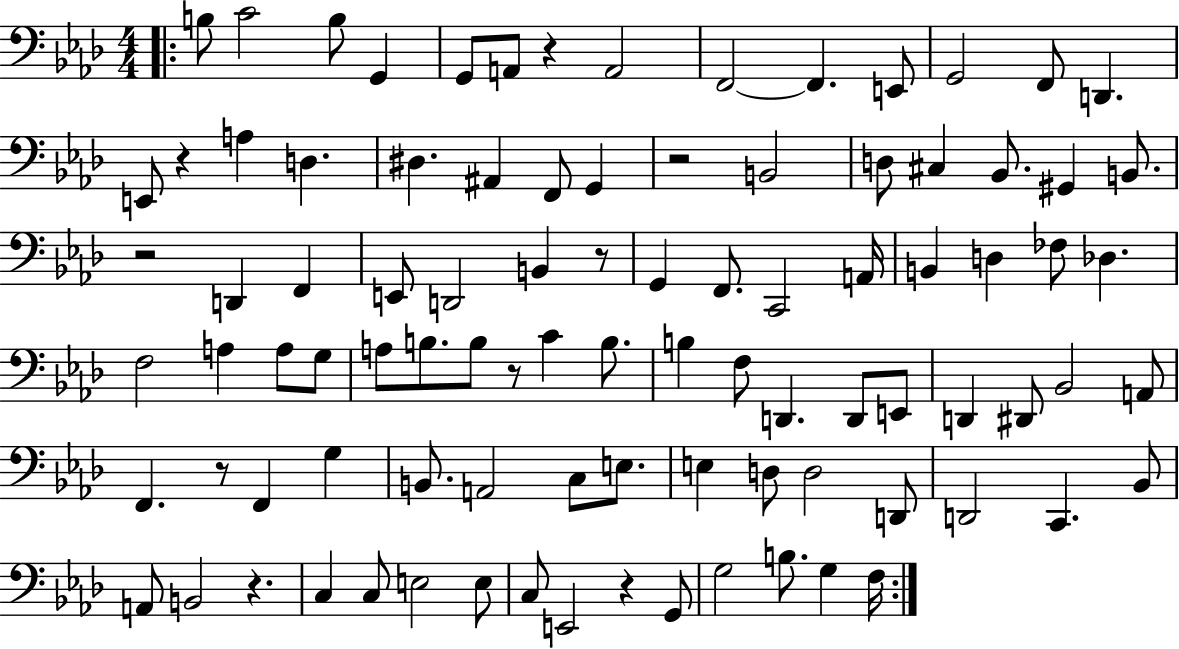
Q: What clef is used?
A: bass